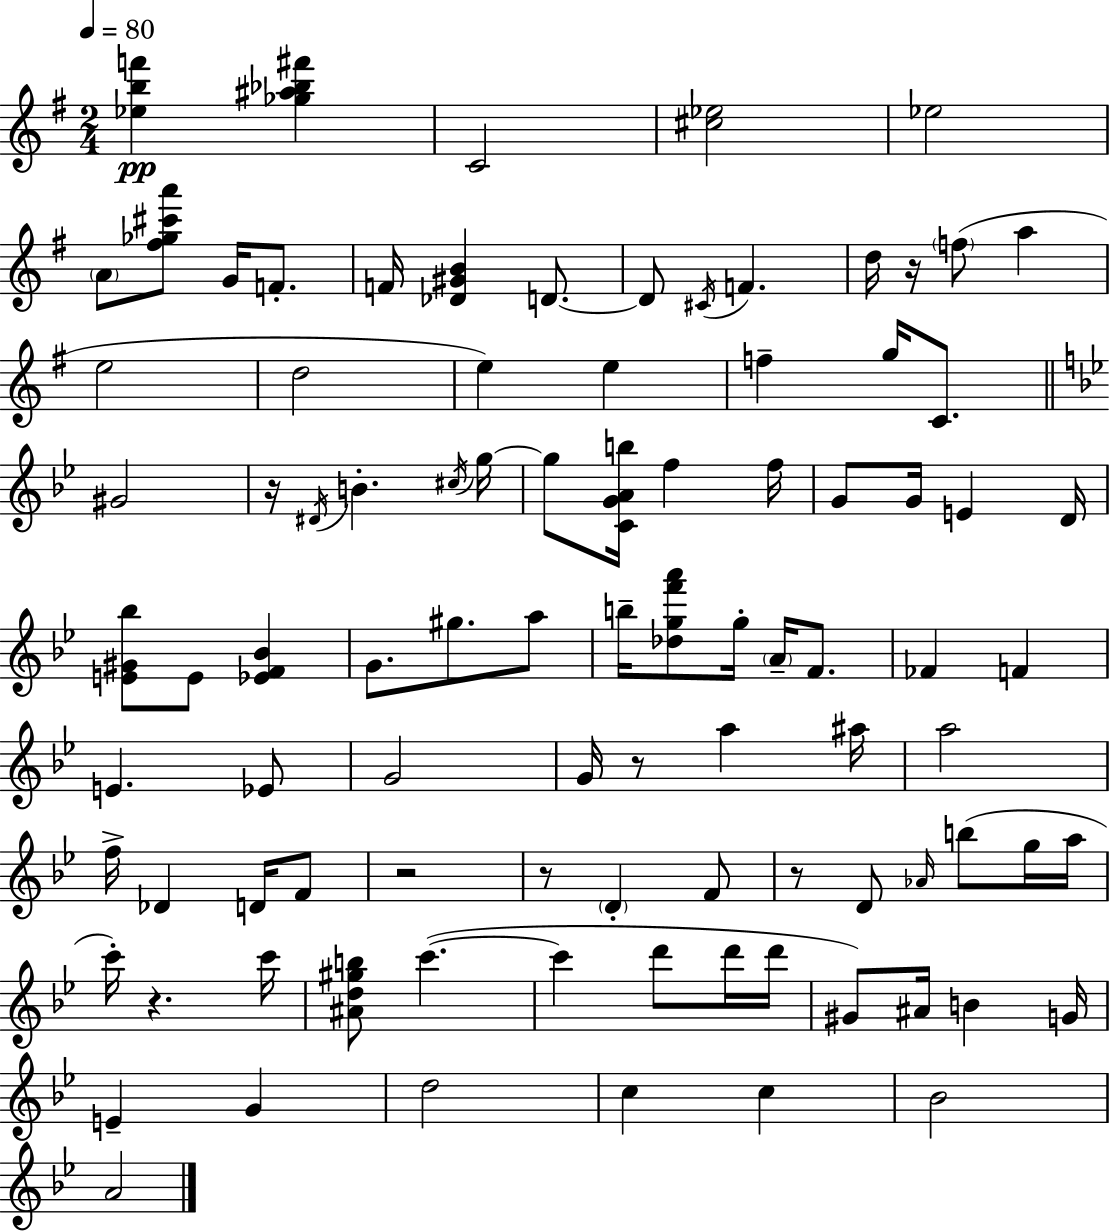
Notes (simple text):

[Eb5,B5,F6]/q [Gb5,A#5,Bb5,F#6]/q C4/h [C#5,Eb5]/h Eb5/h A4/e [F#5,Gb5,C#6,A6]/e G4/s F4/e. F4/s [Db4,G#4,B4]/q D4/e. D4/e {C#4/s} F4/q. D5/s R/s F5/e A5/q E5/h D5/h E5/q E5/q F5/q G5/s C4/e. G#4/h R/s {D#4/s} B4/q. {C#5/s} G5/s G5/e [C4,G4,A4,B5]/s F5/q F5/s G4/e G4/s E4/q D4/s [E4,G#4,Bb5]/e E4/e [Eb4,F4,Bb4]/q G4/e. G#5/e. A5/e B5/s [Db5,G5,F6,A6]/e G5/s A4/s F4/e. Fb4/q F4/q E4/q. Eb4/e G4/h G4/s R/e A5/q A#5/s A5/h F5/s Db4/q D4/s F4/e R/h R/e D4/q F4/e R/e D4/e {Ab4/s} B5/e G5/s A5/s C6/s R/q. C6/s [A#4,D5,G#5,B5]/e C6/q. C6/q D6/e D6/s D6/s G#4/e A#4/s B4/q G4/s E4/q G4/q D5/h C5/q C5/q Bb4/h A4/h